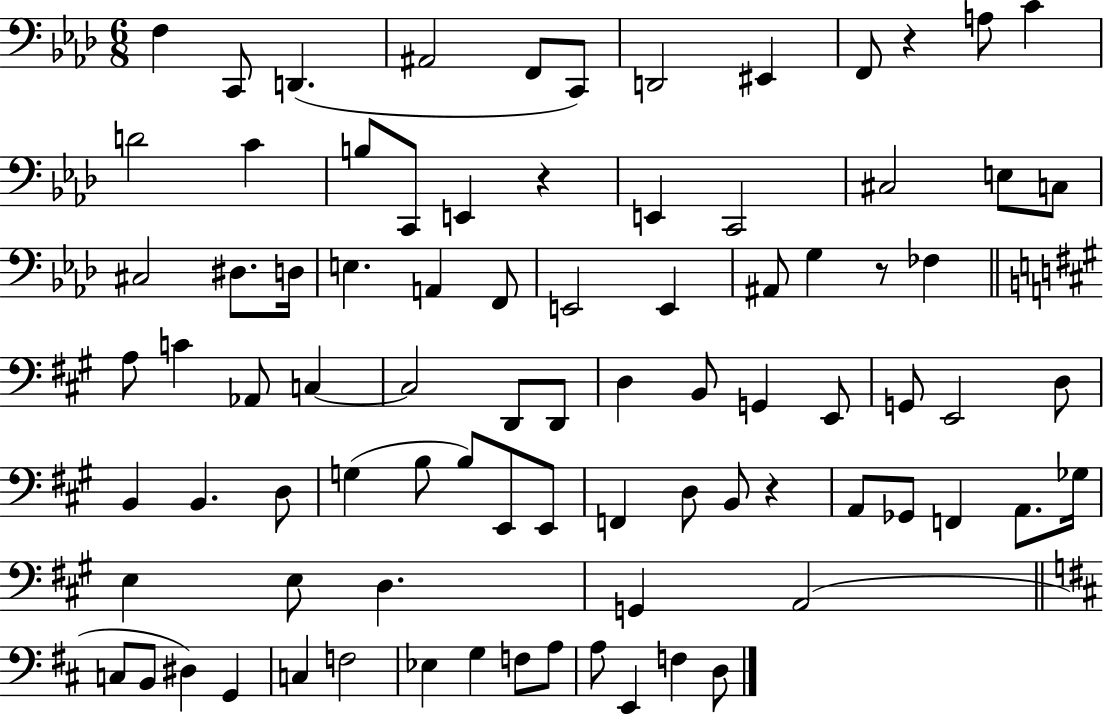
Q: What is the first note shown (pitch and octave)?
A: F3